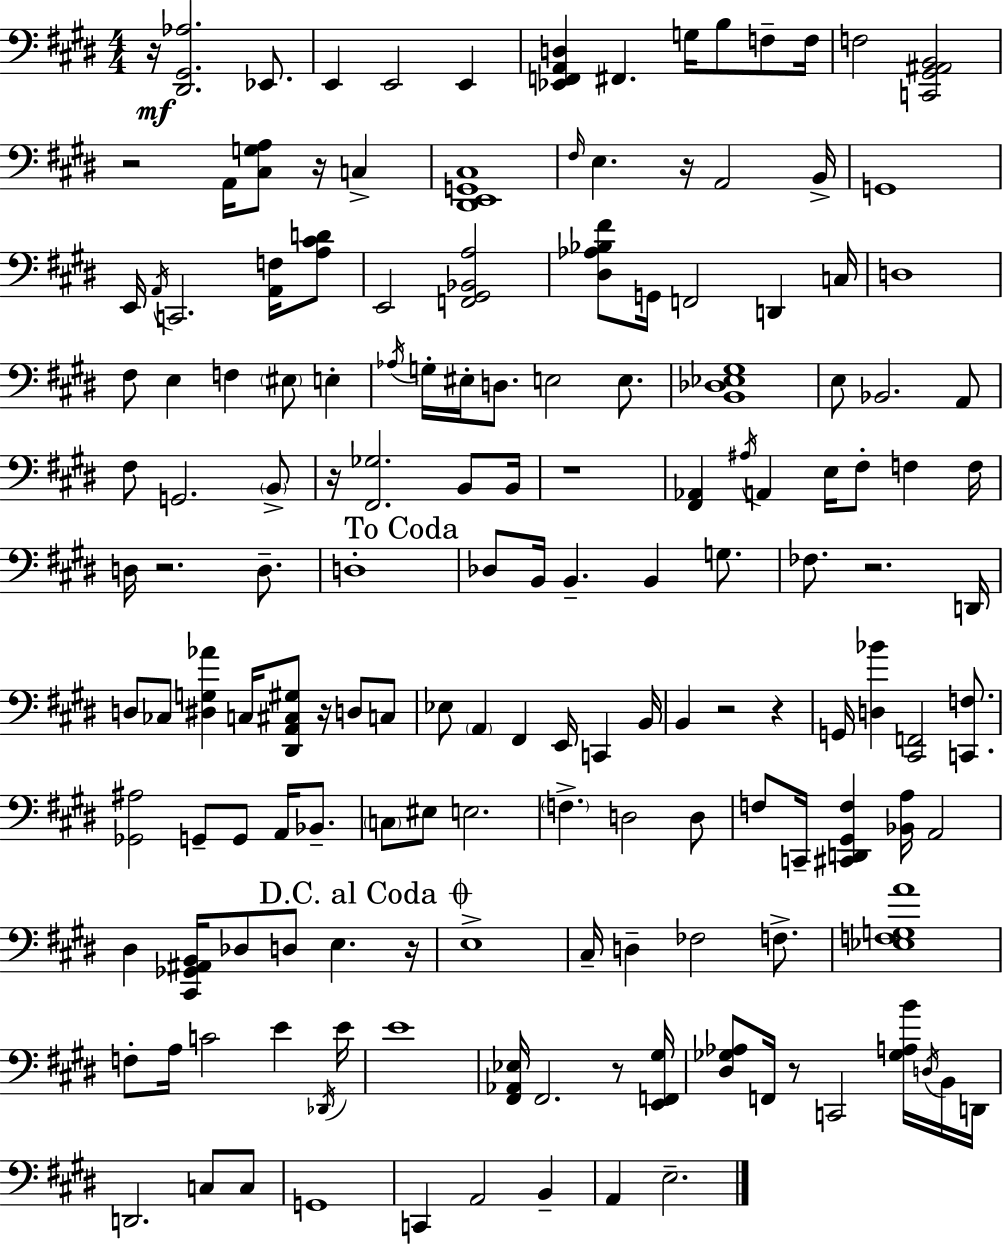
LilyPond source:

{
  \clef bass
  \numericTimeSignature
  \time 4/4
  \key e \major
  r16\mf <dis, gis, aes>2. ees,8. | e,4 e,2 e,4 | <ees, f, a, d>4 fis,4. g16 b8 f8-- f16 | f2 <c, gis, ais, b,>2 | \break r2 a,16 <cis g a>8 r16 c4-> | <dis, e, g, cis>1 | \grace { fis16 } e4. r16 a,2 b,16-> | g,1 | \break e,16 \acciaccatura { a,16 } c,2. <a, f>16 <a cis' d'>8 | e,2 <f, gis, bes, a>2 | <dis aes bes fis'>8 g,16 f,2 d,4 c16 | d1 | \break fis8 e4 f4 \parenthesize eis8 e4-. | \acciaccatura { aes16 } g16-. eis16-. d8. e2 e8. | <b, des ees gis>1 | e8 bes,2. a,8 | \break fis8 g,2. \parenthesize b,8-> | r16 <fis, ges>2. b,8 b,16 | r1 | <fis, aes,>4 \acciaccatura { ais16 } a,4 e16 fis8-. f4 f16 | \break d16 r2. d8.-- | d1-. | \once \override Score.RehearsalMark.break-visibility = #begin-of-line-invisible \once \override Score.RehearsalMark.self-alignment-X = #RIGHT \mark "To Coda" des8 b,16 b,4.-- b,4 g8. | fes8. r2. d,16 | \break d8 ces8 <dis g aes'>4 c16 <dis, a, cis gis>8 r16 d8 c8 | ees8 \parenthesize a,4 fis,4 e,16 c,4 b,16 | b,4 r2 r4 | g,16 <d bes'>4 <cis, f,>2 <c, f>8. | \break <ges, ais>2 g,8-- g,8 a,16 bes,8.-- | \parenthesize c8 eis8 e2. | \parenthesize f4.-> d2 d8 | f8 c,16-- <cis, d, gis, f>4 <bes, a>16 a,2 | \break dis4 <cis, ges, ais, b,>16 des8 d8 e4. r16 | \once \override Score.RehearsalMark.break-visibility = #begin-of-line-invisible \once \override Score.RehearsalMark.self-alignment-X = #RIGHT \mark "D.C. al Coda" <>^\markup { \musicglyph "scripts.coda" } e1-> | cis16-- d4-- fes2 f8.-> | <ees f g a'>1 | \break f8-. a16 c'2 e'4 \acciaccatura { des,16 } e'16 | e'1 | <fis, aes, ees>16 fis,2. r8 <e, f, gis>16 | <dis ges aes>8 f,16 r8 c,2 <ges a b'>16 \acciaccatura { d16 } b,16 d,16 | \break d,2. c8 c8 | g,1 | c,4 a,2 b,4-- | a,4 e2.-- | \break \bar "|."
}